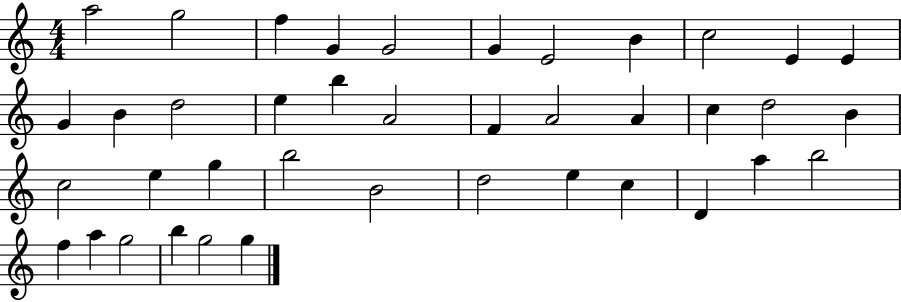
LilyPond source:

{
  \clef treble
  \numericTimeSignature
  \time 4/4
  \key c \major
  a''2 g''2 | f''4 g'4 g'2 | g'4 e'2 b'4 | c''2 e'4 e'4 | \break g'4 b'4 d''2 | e''4 b''4 a'2 | f'4 a'2 a'4 | c''4 d''2 b'4 | \break c''2 e''4 g''4 | b''2 b'2 | d''2 e''4 c''4 | d'4 a''4 b''2 | \break f''4 a''4 g''2 | b''4 g''2 g''4 | \bar "|."
}